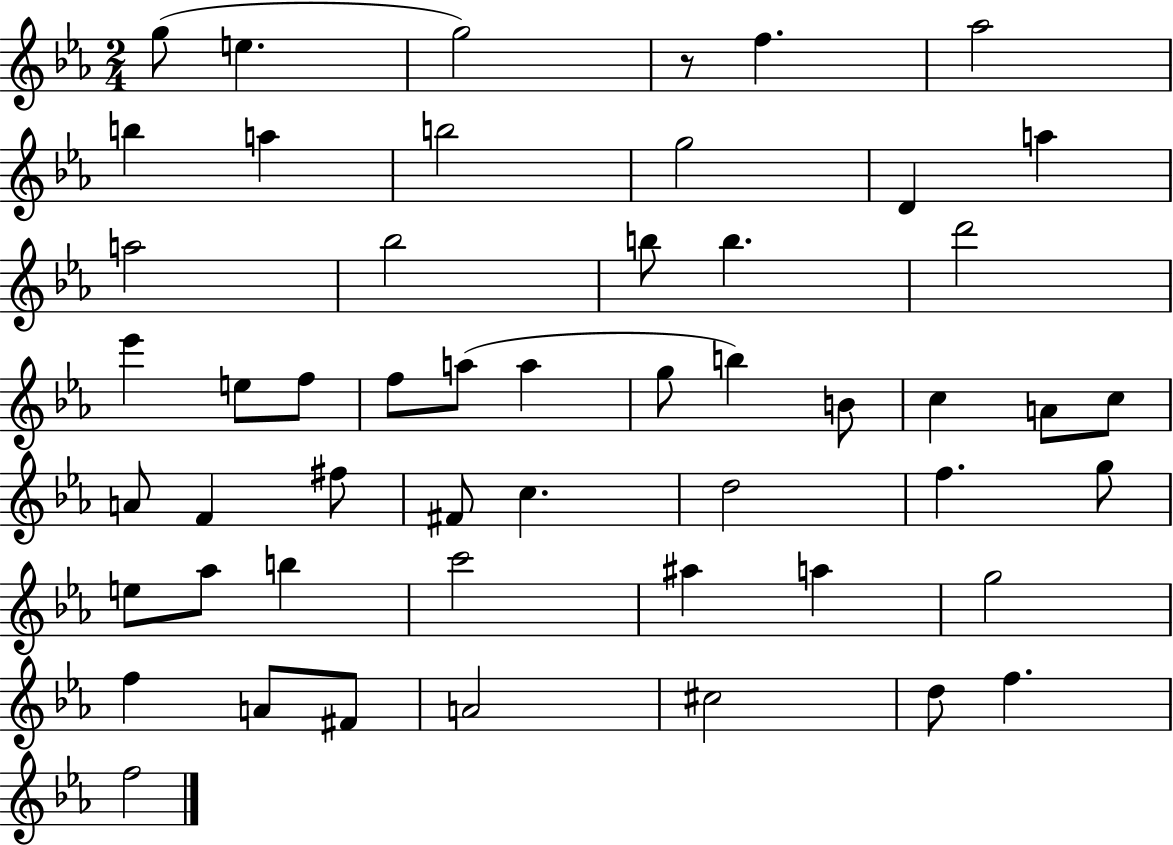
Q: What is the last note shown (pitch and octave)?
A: F5